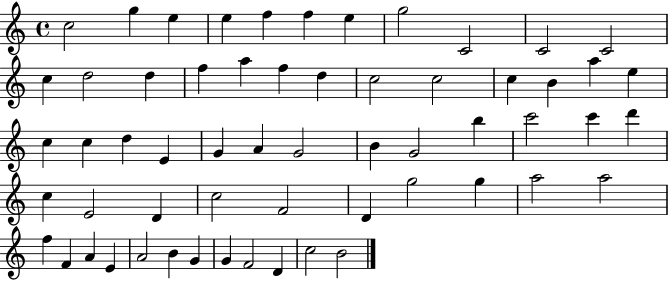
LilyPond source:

{
  \clef treble
  \time 4/4
  \defaultTimeSignature
  \key c \major
  c''2 g''4 e''4 | e''4 f''4 f''4 e''4 | g''2 c'2 | c'2 c'2 | \break c''4 d''2 d''4 | f''4 a''4 f''4 d''4 | c''2 c''2 | c''4 b'4 a''4 e''4 | \break c''4 c''4 d''4 e'4 | g'4 a'4 g'2 | b'4 g'2 b''4 | c'''2 c'''4 d'''4 | \break c''4 e'2 d'4 | c''2 f'2 | d'4 g''2 g''4 | a''2 a''2 | \break f''4 f'4 a'4 e'4 | a'2 b'4 g'4 | g'4 f'2 d'4 | c''2 b'2 | \break \bar "|."
}